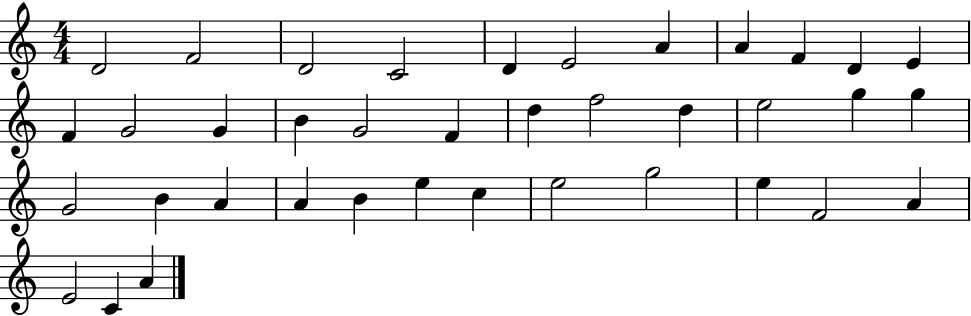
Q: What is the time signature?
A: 4/4